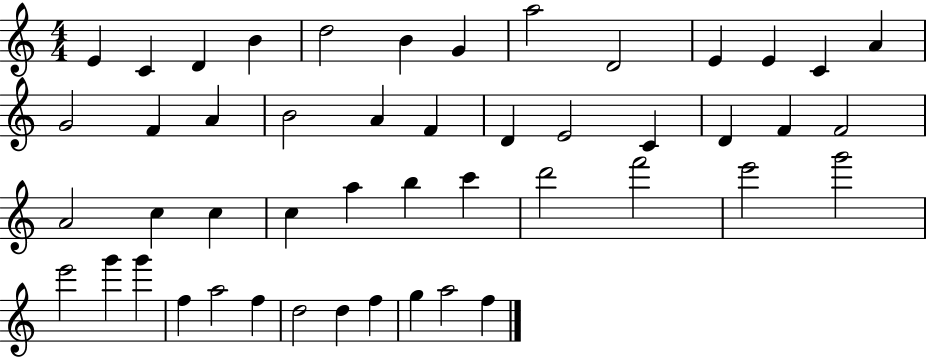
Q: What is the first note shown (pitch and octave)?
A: E4